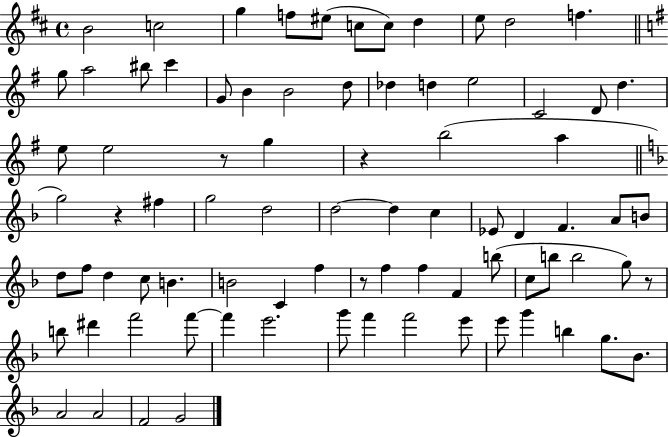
{
  \clef treble
  \time 4/4
  \defaultTimeSignature
  \key d \major
  b'2 c''2 | g''4 f''8 eis''8( c''8 c''8) d''4 | e''8 d''2 f''4. | \bar "||" \break \key g \major g''8 a''2 bis''8 c'''4 | g'8 b'4 b'2 d''8 | des''4 d''4 e''2 | c'2 d'8 d''4. | \break e''8 e''2 r8 g''4 | r4 b''2( a''4 | \bar "||" \break \key f \major g''2) r4 fis''4 | g''2 d''2 | d''2~ d''4 c''4 | ees'8 d'4 f'4. a'8 b'8 | \break d''8 f''8 d''4 c''8 b'4. | b'2 c'4 f''4 | r8 f''4 f''4 f'4 b''8( | c''8 b''8 b''2 g''8) r8 | \break b''8 dis'''4 f'''2 f'''8~ | f'''4 e'''2. | g'''8 f'''4 f'''2 e'''8 | e'''8 g'''4 b''4 g''8. bes'8. | \break a'2 a'2 | f'2 g'2 | \bar "|."
}